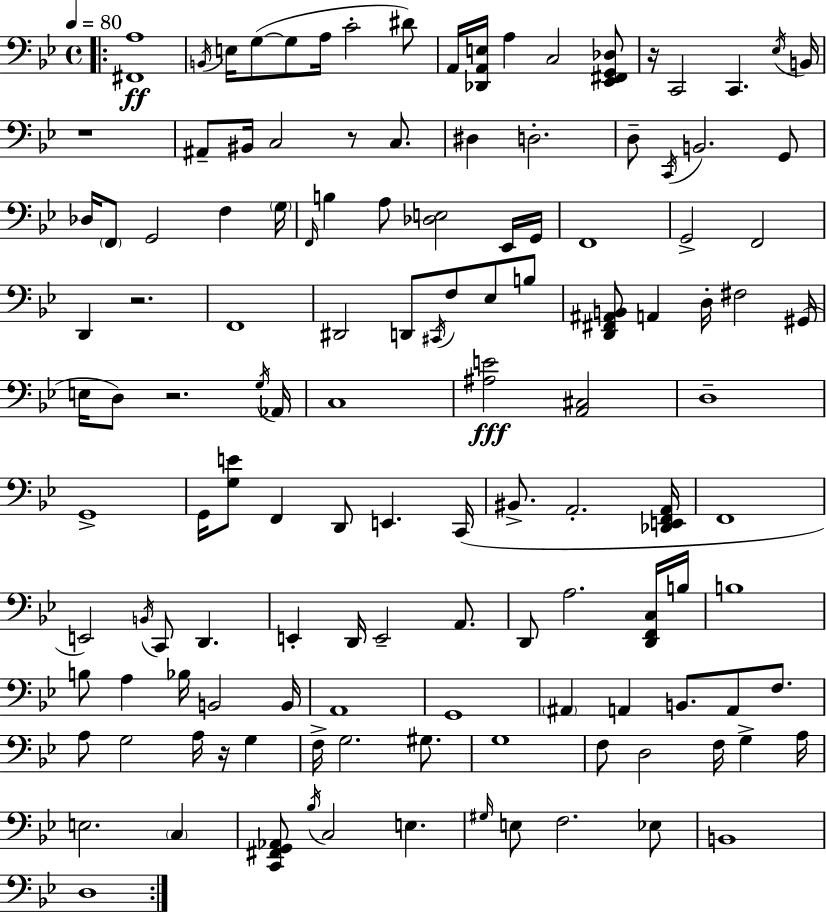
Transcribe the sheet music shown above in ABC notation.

X:1
T:
M:C
L:1/8
Q:1/4=80
K:Bb clef=bass
|: !ff![^F,,A,]8 | {/=B,,/2} =E,/2 (G,- G, A,/2 .C4 ^D) | A,,/2 [_D,,A,,=E,]/2 A,2 C,4 [_E,,^F,,G,,_D,] | z/2 C,,4 C,,3 {/E,/2} =B,,/2 |
z8 | !tenuto!^A,, ^B,,/2 C,4 z C,3/2 | ^D,2 .=D,6 | !tenuto!D, {/C,,/2} =B,,6 G,, |
_D,/2 F,, G,,4 F,2 G,/2 | {F,,/2} =B,2 A, [_D,=E,]4 _E,,/2 G,,/2 | F,,8 | !accent!G,,4 F,,4 |
D,,2 z6 | F,,8 | ^D,,4 =D,, {/^C,,/2} F, E, =B, | [D,,^F,,^A,,=B,,] =A,,2 .D,/2 ^F,4 (^G,,/2 |
=E,/2 D,) z6 {/G,/2} _A,,/2 | C,8 | !fff![^A,=E]4 [=A,,^C,]4 | !tenuto!D,8 |
!accent!G,,8 | G,,/2 [G,=E] F,,2 D,, =E,,3 (C,,/2 | !accent!^B,,3/2 .A,,6 [_D,,=E,,F,,A,,]/2 | F,,8 |
=E,,4) {/=B,,/2} C,, D,,3 | .=E,,2 D,,/2 !tenuto!=E,,4 A,,3/2 | D,, A,6 [D,,F,,C,]/2 =B,/2 | =B,8 |
=B, A,2 _B,/2 =B,,4 =B,,/2 | A,,8 | G,,8 | ^A,,2 =A,,2 =B,,3/2 =A,, F,3/2 |
A, G,4 A,/2 z/2 G,2 | !accent!F,/2 G,6 ^G,3/2 | G,8 | F, D,4 F,/2 !accent!G,2 A,/2 |
=E,6 C,2 | [C,,^F,,G,,_A,,] {/B,/2} C,4 =E,3 | {^G,/2} =E, F,6 _E, | =B,,8 |
D,8 :|